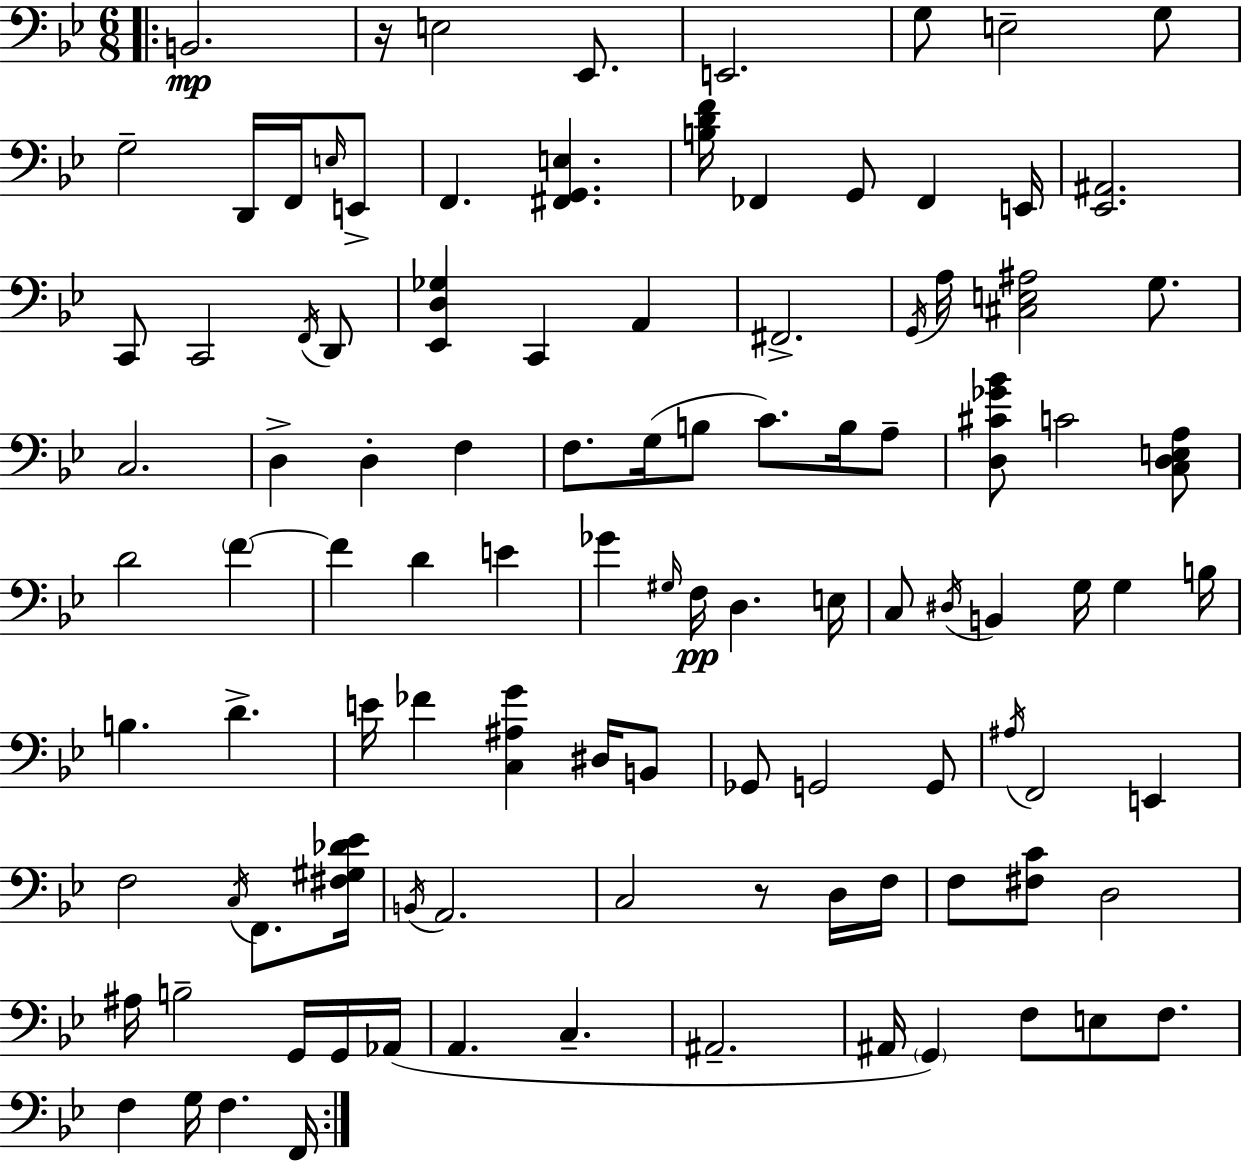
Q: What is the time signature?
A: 6/8